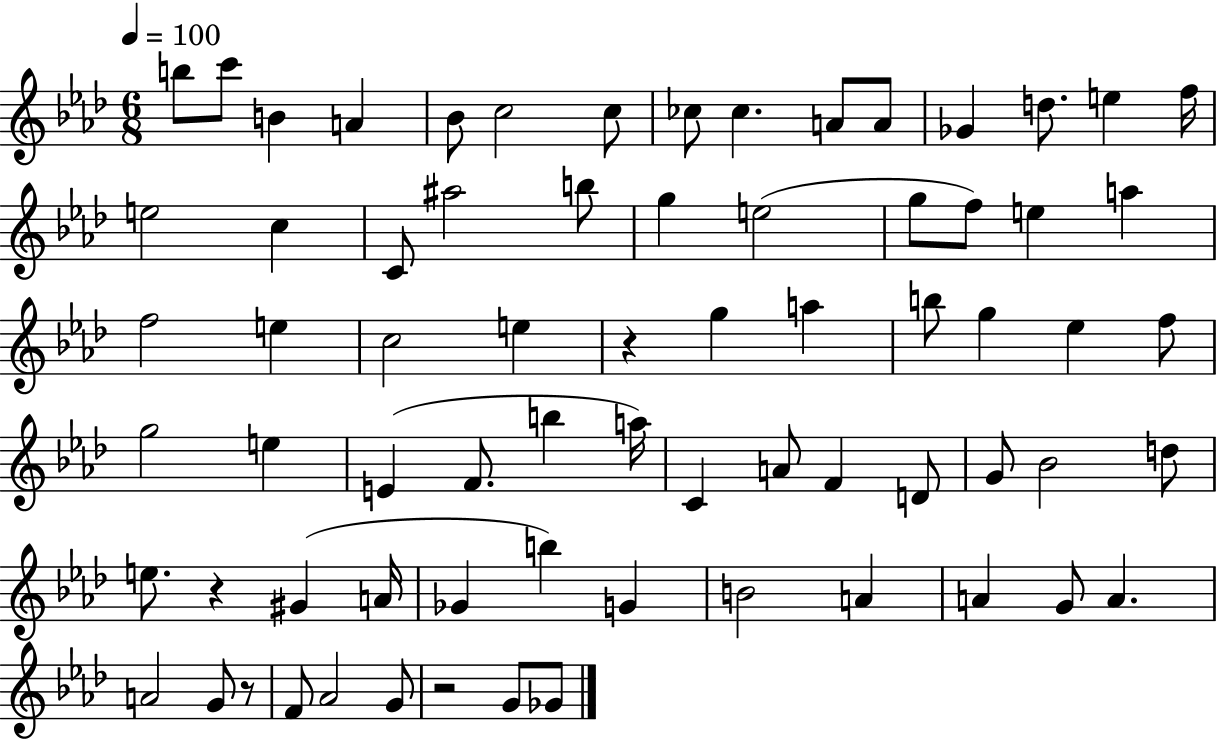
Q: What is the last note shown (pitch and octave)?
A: Gb4